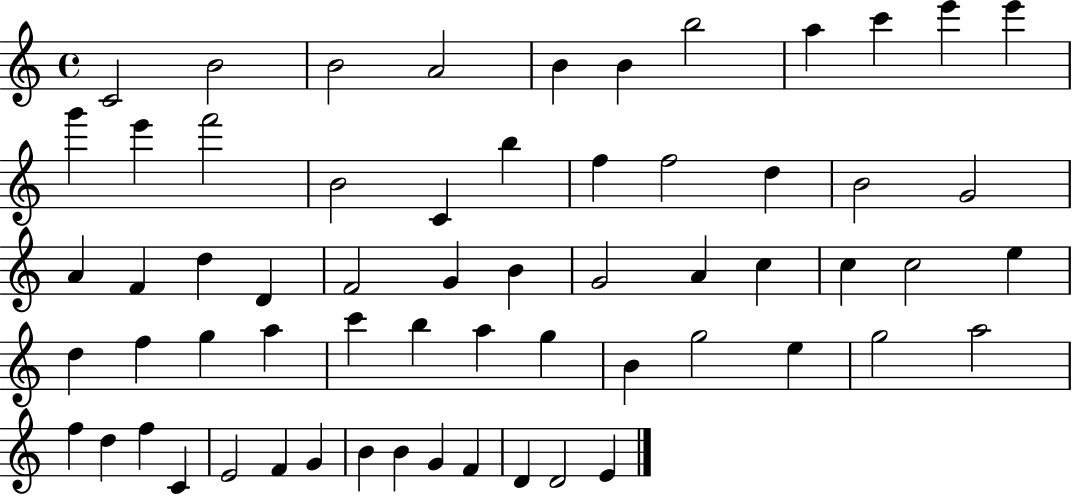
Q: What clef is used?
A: treble